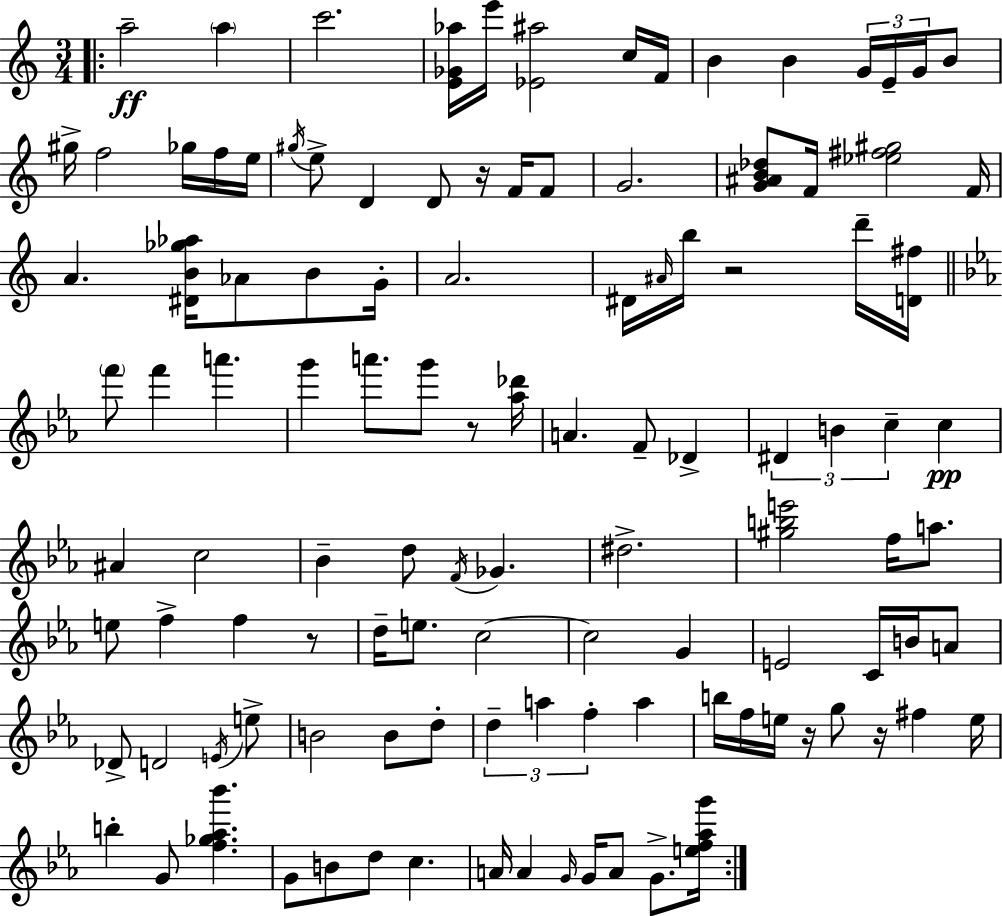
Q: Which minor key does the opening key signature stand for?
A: A minor